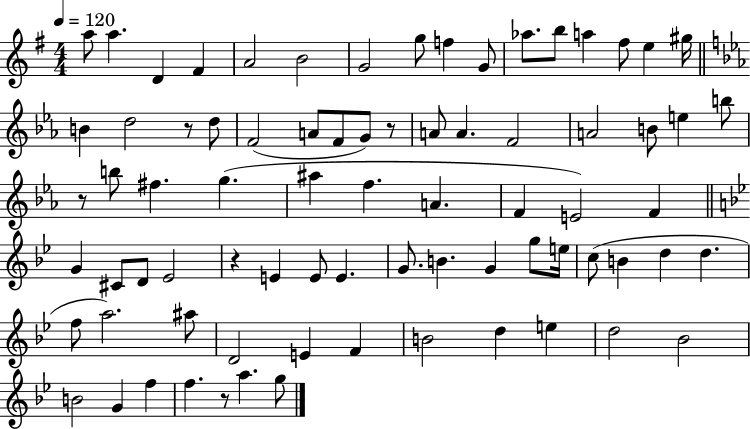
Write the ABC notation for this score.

X:1
T:
M:4/4
L:1/8
Q:1/4=120
K:G
a a3 D2 F2 | A4 B4 | G4 g =f2 G | _a3/2 b =a2 f e2 ^g/2 ||
K:Eb
=B2 d4 z d | (F4 =A F G) z | =A =A3 F4 | =A4 =B =e2 =b |
z =b ^f3 (g3 | ^a2 f3 =A3 | F2 =E4) F2 ||
K:Bb
G2 ^C D E4 | z2 =E2 =E =E3 | G3/2 =B3 G2 g =e/2 | (c =B2 d2 d3 |
f a6) ^a | D4 =E2 F2 | =B4 d2 =e2 | d4 B4 |
=B4 G2 f2 | f3 z a3 g |]